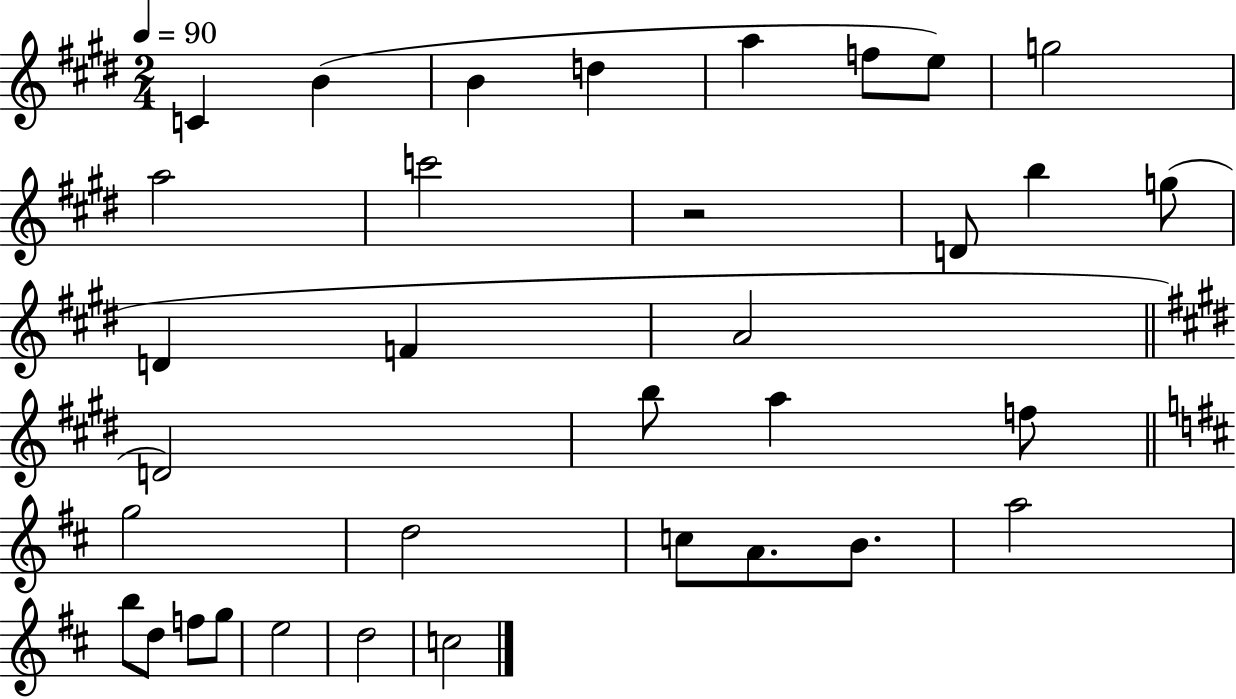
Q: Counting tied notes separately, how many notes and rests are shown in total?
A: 34